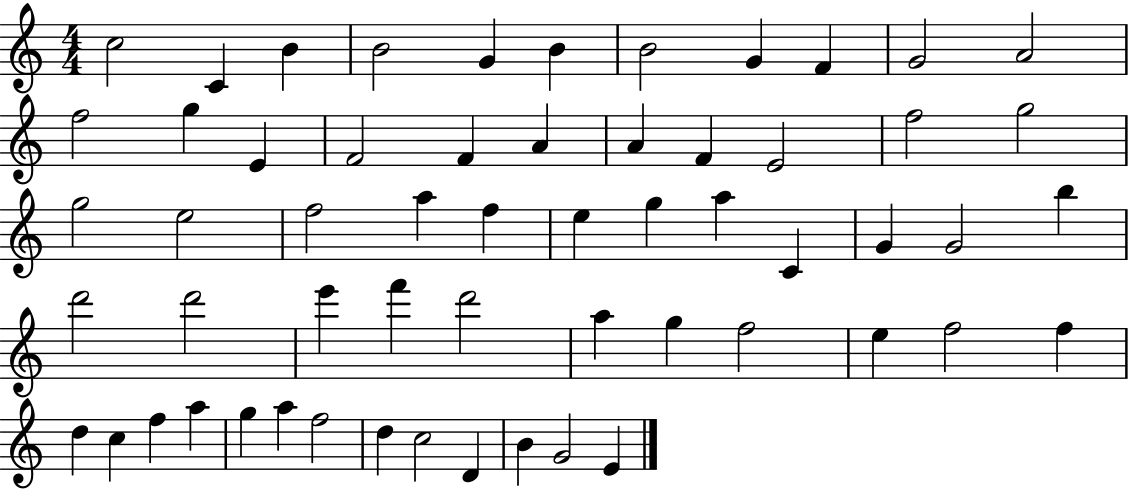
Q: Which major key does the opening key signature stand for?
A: C major